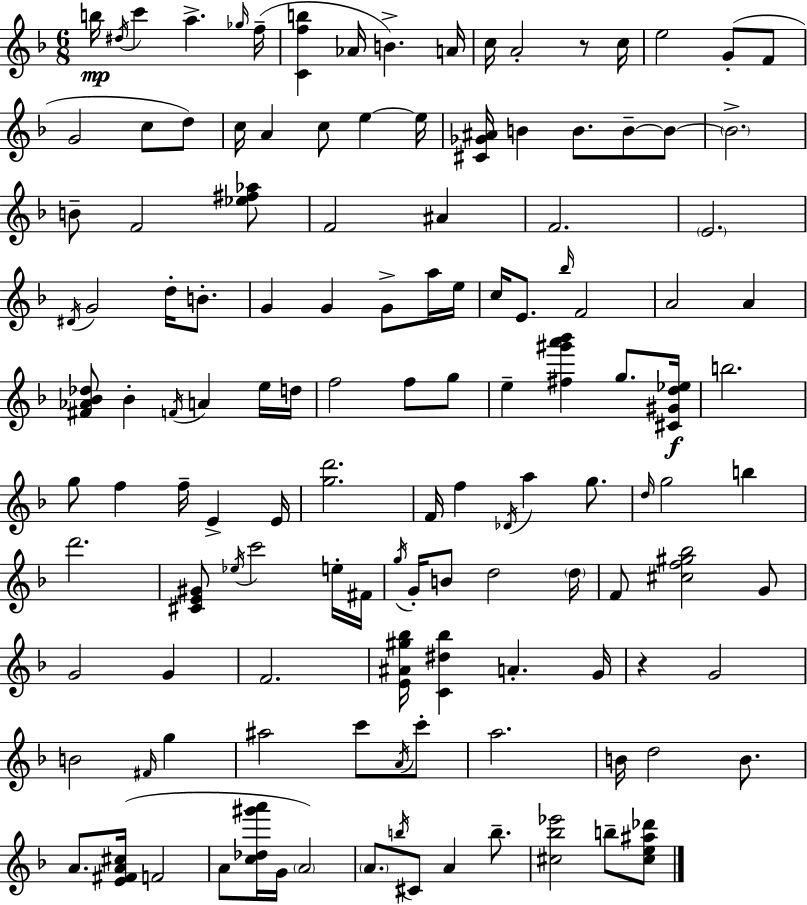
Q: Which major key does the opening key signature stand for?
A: F major